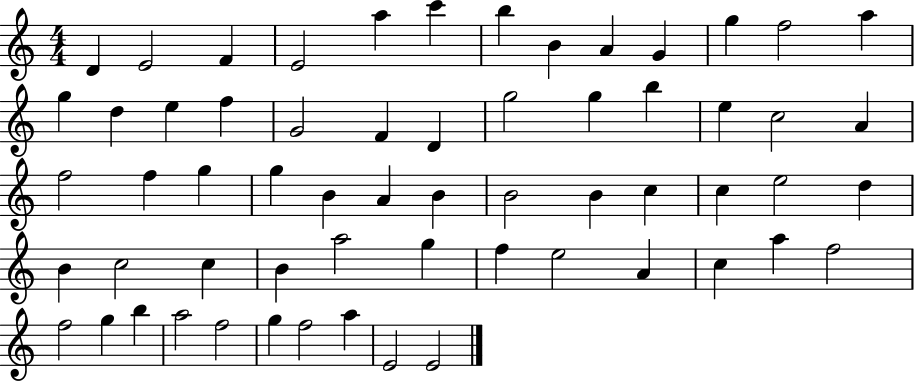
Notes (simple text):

D4/q E4/h F4/q E4/h A5/q C6/q B5/q B4/q A4/q G4/q G5/q F5/h A5/q G5/q D5/q E5/q F5/q G4/h F4/q D4/q G5/h G5/q B5/q E5/q C5/h A4/q F5/h F5/q G5/q G5/q B4/q A4/q B4/q B4/h B4/q C5/q C5/q E5/h D5/q B4/q C5/h C5/q B4/q A5/h G5/q F5/q E5/h A4/q C5/q A5/q F5/h F5/h G5/q B5/q A5/h F5/h G5/q F5/h A5/q E4/h E4/h